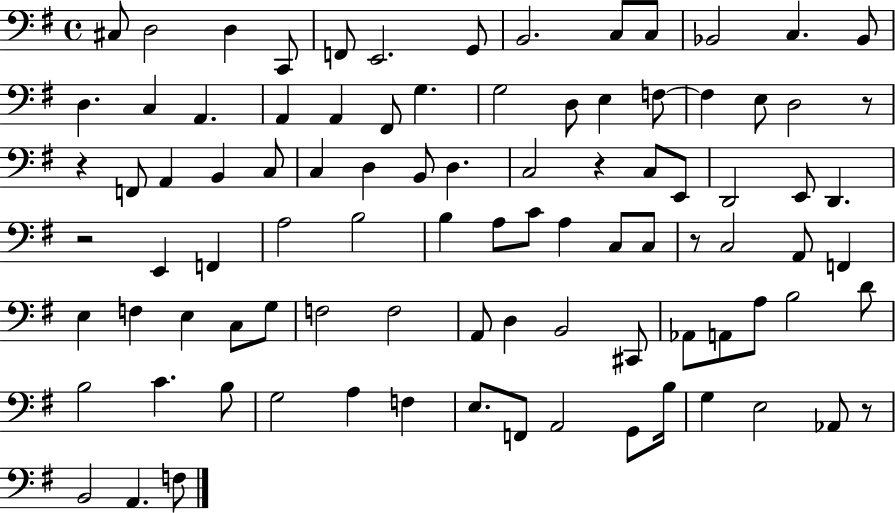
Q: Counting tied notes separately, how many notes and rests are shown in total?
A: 93